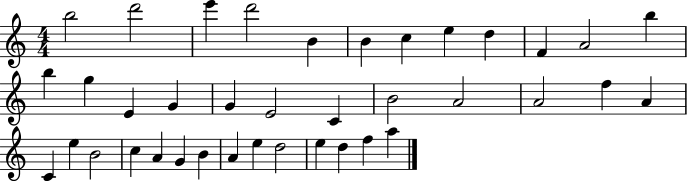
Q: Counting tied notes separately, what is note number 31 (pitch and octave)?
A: B4